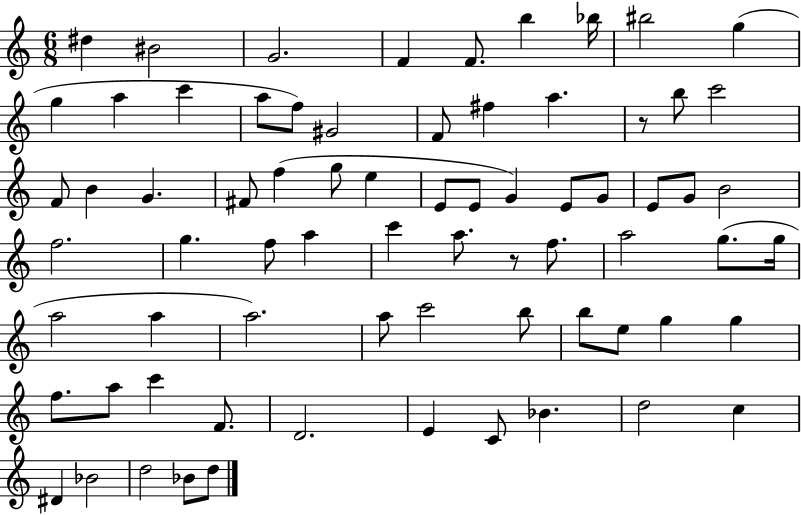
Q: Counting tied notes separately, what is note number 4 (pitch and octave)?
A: F4